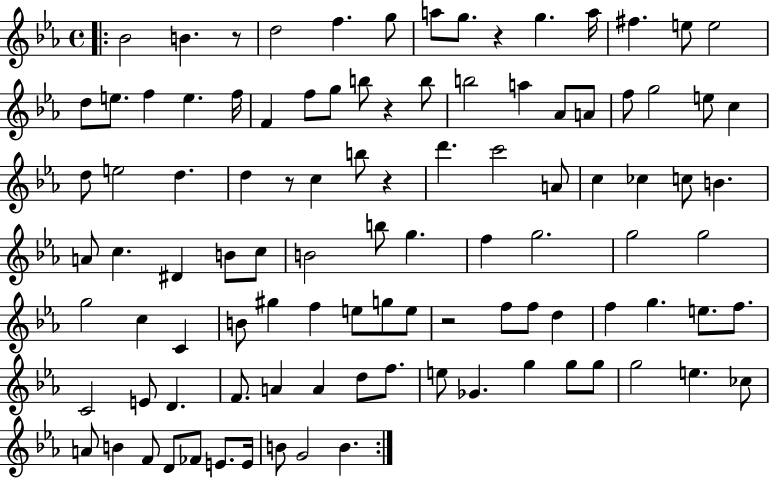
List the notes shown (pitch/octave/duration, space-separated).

Bb4/h B4/q. R/e D5/h F5/q. G5/e A5/e G5/e. R/q G5/q. A5/s F#5/q. E5/e E5/h D5/e E5/e. F5/q E5/q. F5/s F4/q F5/e G5/e B5/e R/q B5/e B5/h A5/q Ab4/e A4/e F5/e G5/h E5/e C5/q D5/e E5/h D5/q. D5/q R/e C5/q B5/e R/q D6/q. C6/h A4/e C5/q Cb5/q C5/e B4/q. A4/e C5/q. D#4/q B4/e C5/e B4/h B5/e G5/q. F5/q G5/h. G5/h G5/h G5/h C5/q C4/q B4/e G#5/q F5/q E5/e G5/e E5/e R/h F5/e F5/e D5/q F5/q G5/q. E5/e. F5/e. C4/h E4/e D4/q. F4/e. A4/q A4/q D5/e F5/e. E5/e Gb4/q. G5/q G5/e G5/e G5/h E5/q. Cb5/e A4/e B4/q F4/e D4/e Fb4/e E4/e. E4/s B4/e G4/h B4/q.